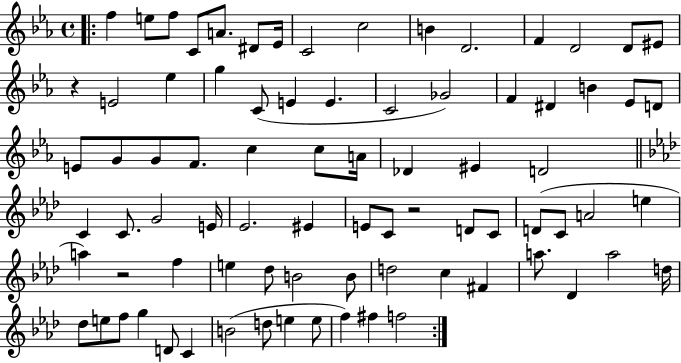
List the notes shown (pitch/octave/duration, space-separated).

F5/q E5/e F5/e C4/e A4/e. D#4/e Eb4/s C4/h C5/h B4/q D4/h. F4/q D4/h D4/e E#4/e R/q E4/h Eb5/q G5/q C4/e E4/q E4/q. C4/h Gb4/h F4/q D#4/q B4/q Eb4/e D4/e E4/e G4/e G4/e F4/e. C5/q C5/e A4/s Db4/q E#4/q D4/h C4/q C4/e. G4/h E4/s Eb4/h. E#4/q E4/e C4/e R/h D4/e C4/e D4/e C4/e A4/h E5/q A5/q R/h F5/q E5/q Db5/e B4/h B4/e D5/h C5/q F#4/q A5/e. Db4/q A5/h D5/s Db5/e E5/e F5/e G5/q D4/e C4/q B4/h D5/e E5/q E5/e F5/q F#5/q F5/h